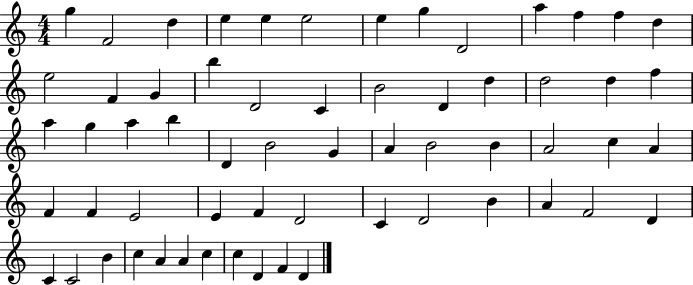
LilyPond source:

{
  \clef treble
  \numericTimeSignature
  \time 4/4
  \key c \major
  g''4 f'2 d''4 | e''4 e''4 e''2 | e''4 g''4 d'2 | a''4 f''4 f''4 d''4 | \break e''2 f'4 g'4 | b''4 d'2 c'4 | b'2 d'4 d''4 | d''2 d''4 f''4 | \break a''4 g''4 a''4 b''4 | d'4 b'2 g'4 | a'4 b'2 b'4 | a'2 c''4 a'4 | \break f'4 f'4 e'2 | e'4 f'4 d'2 | c'4 d'2 b'4 | a'4 f'2 d'4 | \break c'4 c'2 b'4 | c''4 a'4 a'4 c''4 | c''4 d'4 f'4 d'4 | \bar "|."
}